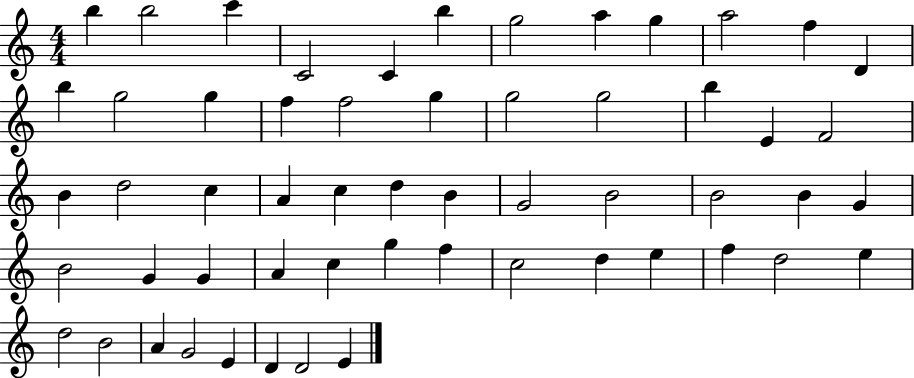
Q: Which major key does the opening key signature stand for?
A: C major